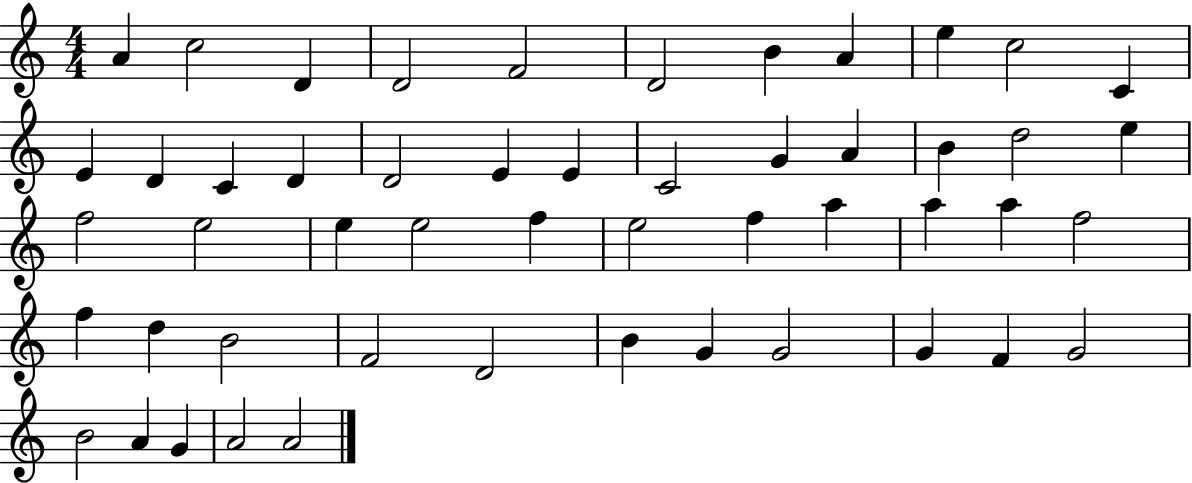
X:1
T:
M:4/4
L:1/8
K:C
A2 c4 D2 | D4 F4 | D4 B2 A2 | e2 c4 C2 |
E2 D2 C2 D2 | D4 E2 E2 | C4 G2 A2 | B2 d4 e2 |
f4 e4 | e2 e4 f2 | e4 f2 a2 | a2 a2 f4 |
f2 d2 B4 | F4 D4 | B2 G2 G4 | G2 F2 G4 |
B4 A2 G2 | A4 A4 |]